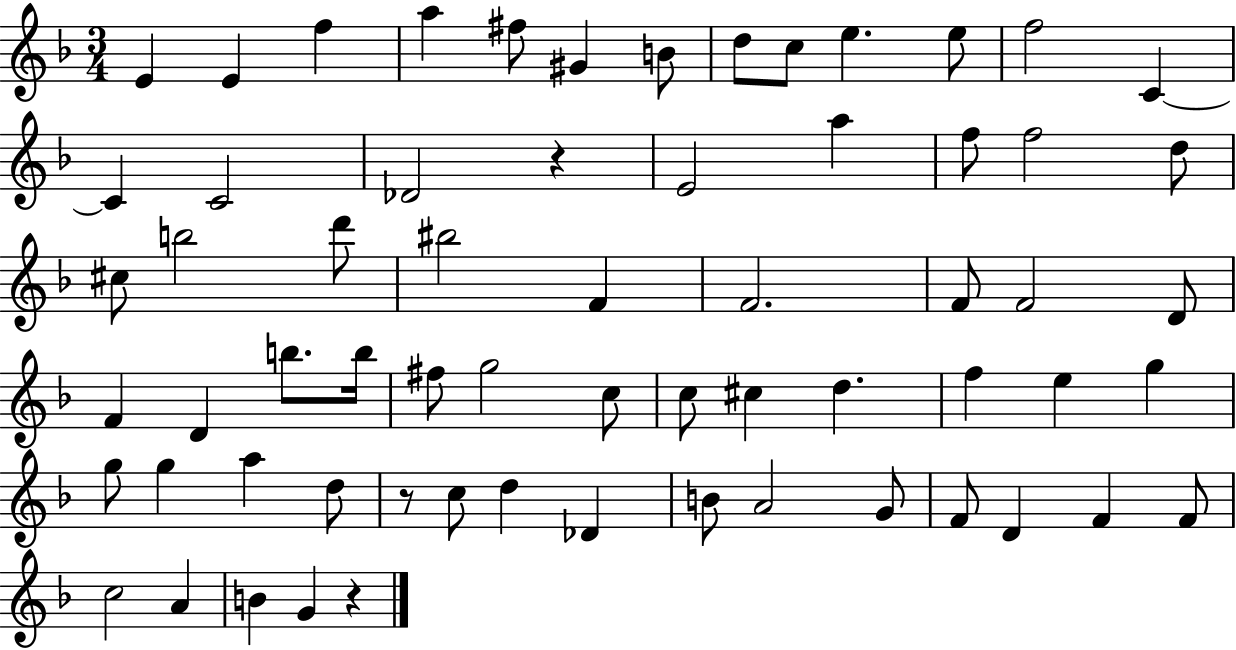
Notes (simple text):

E4/q E4/q F5/q A5/q F#5/e G#4/q B4/e D5/e C5/e E5/q. E5/e F5/h C4/q C4/q C4/h Db4/h R/q E4/h A5/q F5/e F5/h D5/e C#5/e B5/h D6/e B#5/h F4/q F4/h. F4/e F4/h D4/e F4/q D4/q B5/e. B5/s F#5/e G5/h C5/e C5/e C#5/q D5/q. F5/q E5/q G5/q G5/e G5/q A5/q D5/e R/e C5/e D5/q Db4/q B4/e A4/h G4/e F4/e D4/q F4/q F4/e C5/h A4/q B4/q G4/q R/q